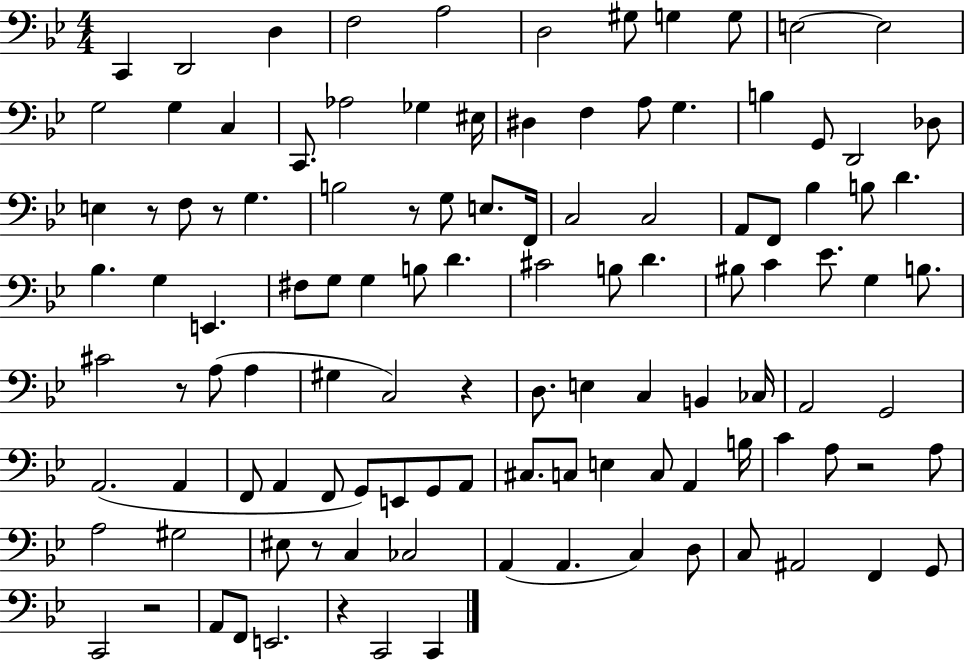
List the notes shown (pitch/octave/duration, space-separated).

C2/q D2/h D3/q F3/h A3/h D3/h G#3/e G3/q G3/e E3/h E3/h G3/h G3/q C3/q C2/e. Ab3/h Gb3/q E#3/s D#3/q F3/q A3/e G3/q. B3/q G2/e D2/h Db3/e E3/q R/e F3/e R/e G3/q. B3/h R/e G3/e E3/e. F2/s C3/h C3/h A2/e F2/e Bb3/q B3/e D4/q. Bb3/q. G3/q E2/q. F#3/e G3/e G3/q B3/e D4/q. C#4/h B3/e D4/q. B#3/e C4/q Eb4/e. G3/q B3/e. C#4/h R/e A3/e A3/q G#3/q C3/h R/q D3/e. E3/q C3/q B2/q Cb3/s A2/h G2/h A2/h. A2/q F2/e A2/q F2/e G2/e E2/e G2/e A2/e C#3/e. C3/e E3/q C3/e A2/q B3/s C4/q A3/e R/h A3/e A3/h G#3/h E#3/e R/e C3/q Cb3/h A2/q A2/q. C3/q D3/e C3/e A#2/h F2/q G2/e C2/h R/h A2/e F2/e E2/h. R/q C2/h C2/q